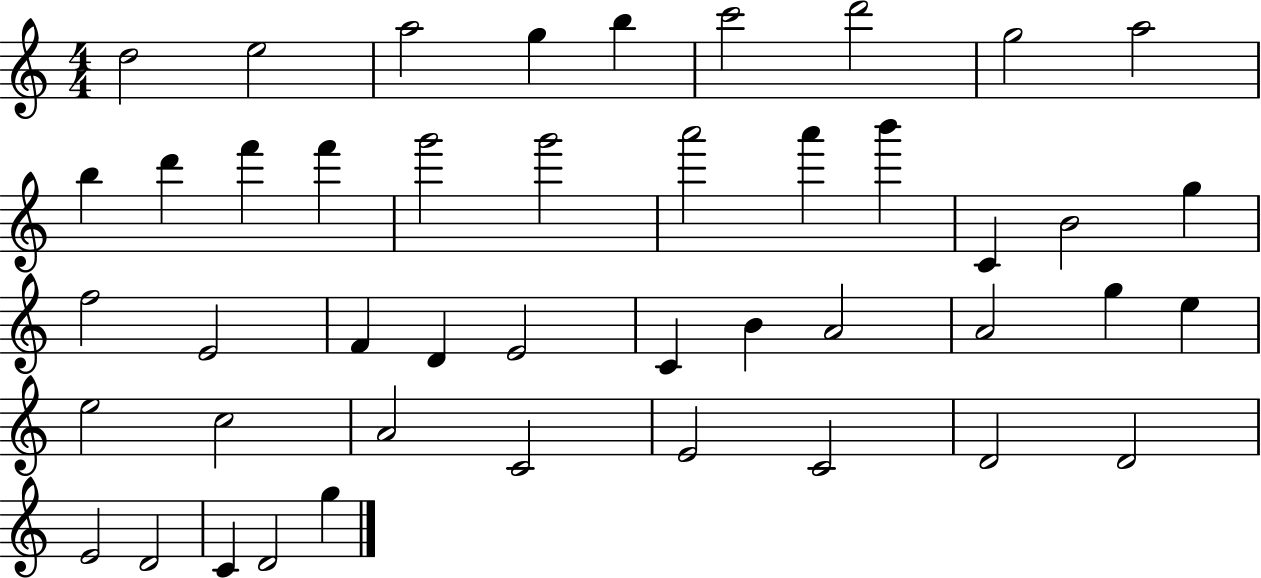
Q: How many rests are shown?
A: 0